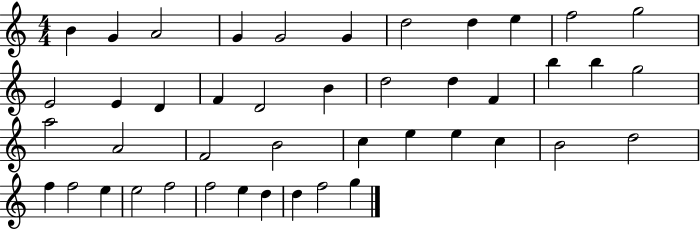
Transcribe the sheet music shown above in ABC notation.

X:1
T:
M:4/4
L:1/8
K:C
B2 G2 A4 | G2 G4 G2 | d4 d2 e2 | f4 g4 |
E4 E2 D2 | F2 D4 B2 | d4 d2 F2 | b2 b2 g4 |
a4 A4 | F4 B4 | c2 e2 e2 c2 | B4 d4 |
f2 f4 e2 | e4 f4 | f4 e2 d2 | d2 f4 g2 |]